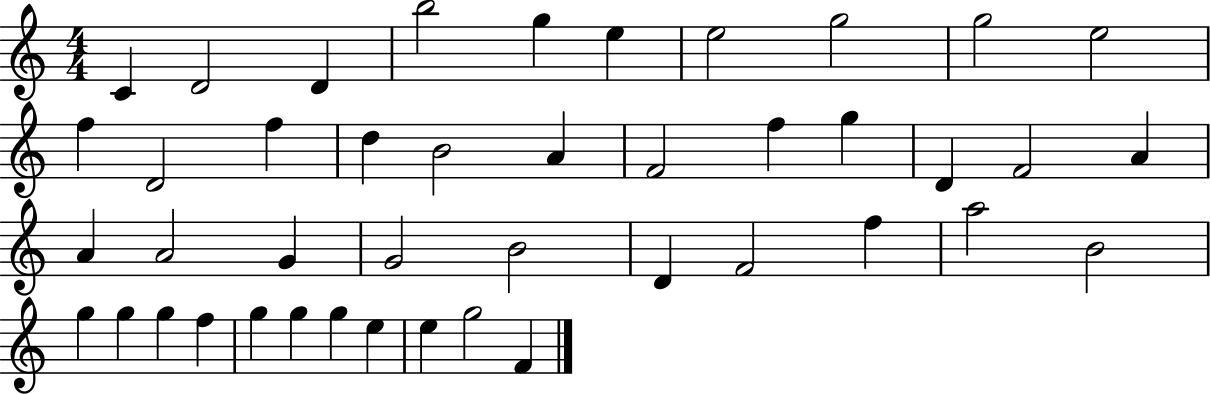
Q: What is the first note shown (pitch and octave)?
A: C4